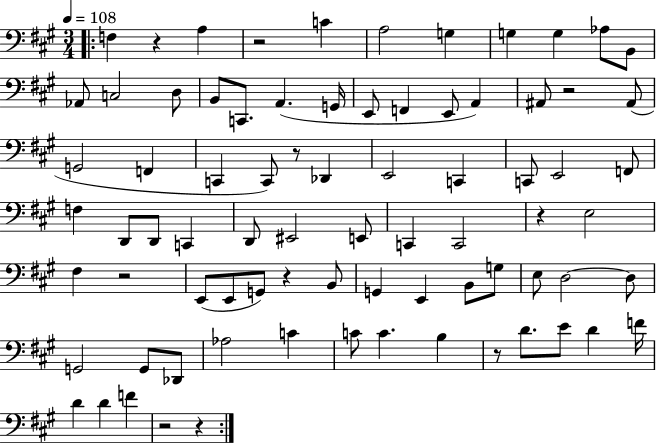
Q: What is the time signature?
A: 3/4